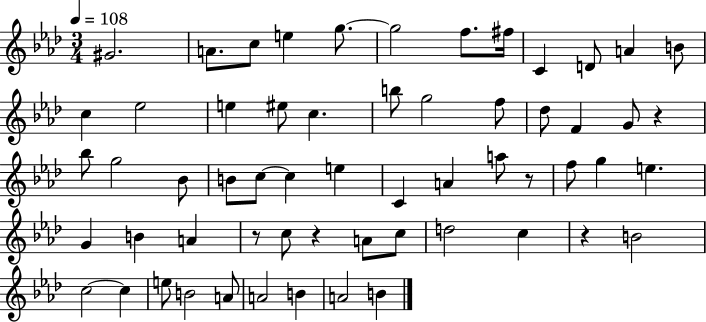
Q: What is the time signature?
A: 3/4